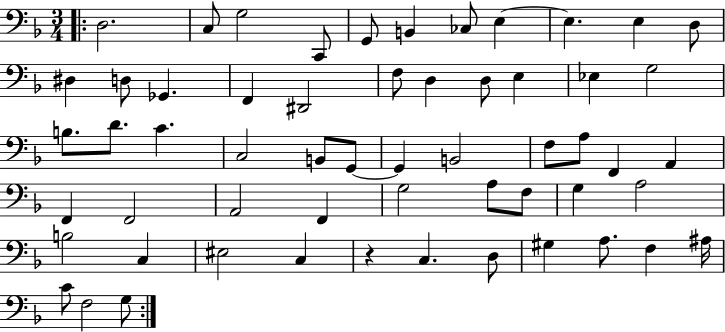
D3/h. C3/e G3/h C2/e G2/e B2/q Cb3/e E3/q E3/q. E3/q D3/e D#3/q D3/e Gb2/q. F2/q D#2/h F3/e D3/q D3/e E3/q Eb3/q G3/h B3/e. D4/e. C4/q. C3/h B2/e G2/e G2/q B2/h F3/e A3/e F2/q A2/q F2/q F2/h A2/h F2/q G3/h A3/e F3/e G3/q A3/h B3/h C3/q E#3/h C3/q R/q C3/q. D3/e G#3/q A3/e. F3/q A#3/s C4/e F3/h G3/e